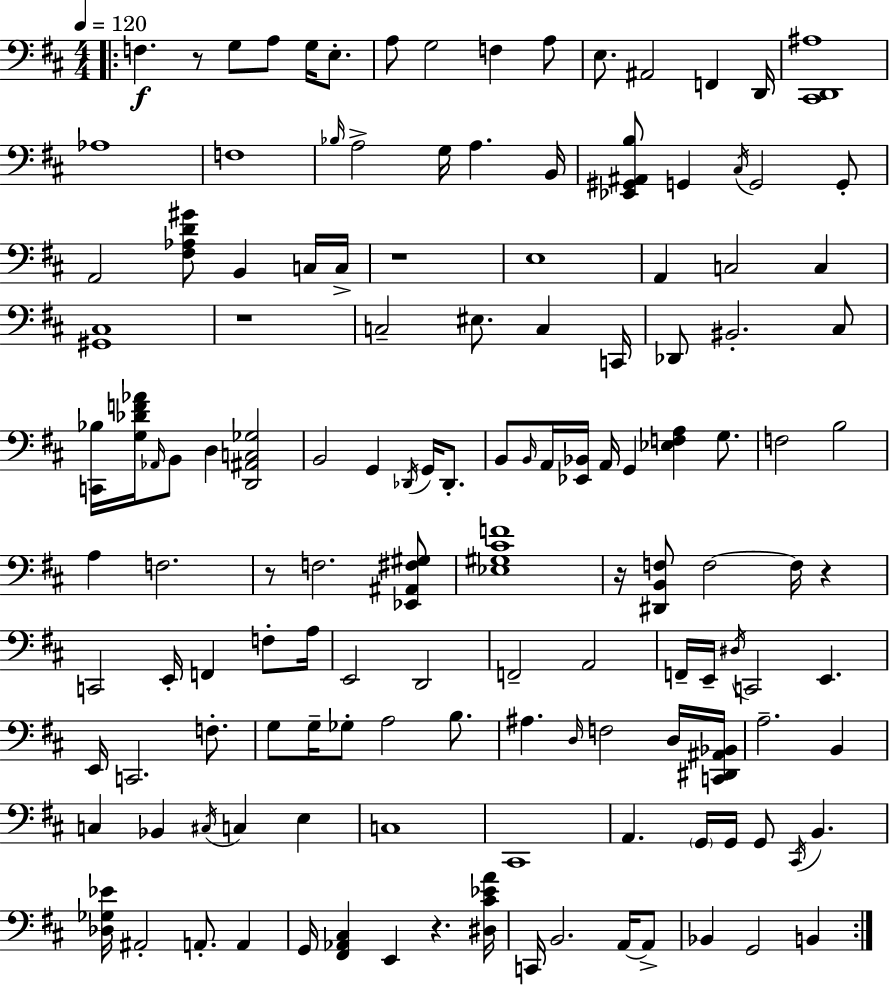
{
  \clef bass
  \numericTimeSignature
  \time 4/4
  \key d \major
  \tempo 4 = 120
  \repeat volta 2 { \bar ".|:" f4.\f r8 g8 a8 g16 e8.-. | a8 g2 f4 a8 | e8. ais,2 f,4 d,16 | <cis, d, ais>1 | \break aes1 | f1 | \grace { bes16 } a2-> g16 a4. b,16 | <ees, gis, ais, b>8 g,4 \acciaccatura { cis16 } g,2 g,8-. | \break a,2 <fis aes d' gis'>8 b,4 c16 c16-> | r1 | e1 | a,4 c2 c4 | \break <gis, cis>1 | r1 | c2-- eis8. c4 c,16 | des,8 bis,2.-. cis8 | \break <c, bes>16 <g des' f' aes'>16 \grace { aes,16 } b,8 d4 <d, ais, c ges>2 | b,2 g,4 \acciaccatura { des,16 } g,16 des,8.-. | b,8 \grace { b,16 } a,16 <ees, bes,>16 a,16 g,4 <ees f a>4 g8. | f2 b2 | \break a4 f2. | r8 f2. <ees, ais, fis gis>8 | <ees gis cis' f'>1 | r16 <dis, b, f>8 f2~ f16 r4 | \break c,2 e,16-. f,4 f8-. a16 | e,2 d,2 | f,2-- a,2 | f,16-- e,16-- \acciaccatura { dis16 } c,2 e,4. | \break e,16 c,2. f8.-. | g8 g16-- ges8-. a2 b8. | ais4. \grace { d16 } f2 d16 <c, dis, ais, bes,>16 | a2.-- b,4 | \break c4 bes,4 \acciaccatura { cis16 } c4 e4 | c1 | cis,1 | a,4. \parenthesize g,16 g,16 g,8 \acciaccatura { cis,16 } b,4. | \break <des ges ees'>16 ais,2-. a,8.-. a,4 | g,16 <fis, aes, cis>4 e,4 r4. <dis cis' ees' a'>16 | c,16 b,2. a,16~ a,8-> | bes,4 g,2 b,4 | \break }
}